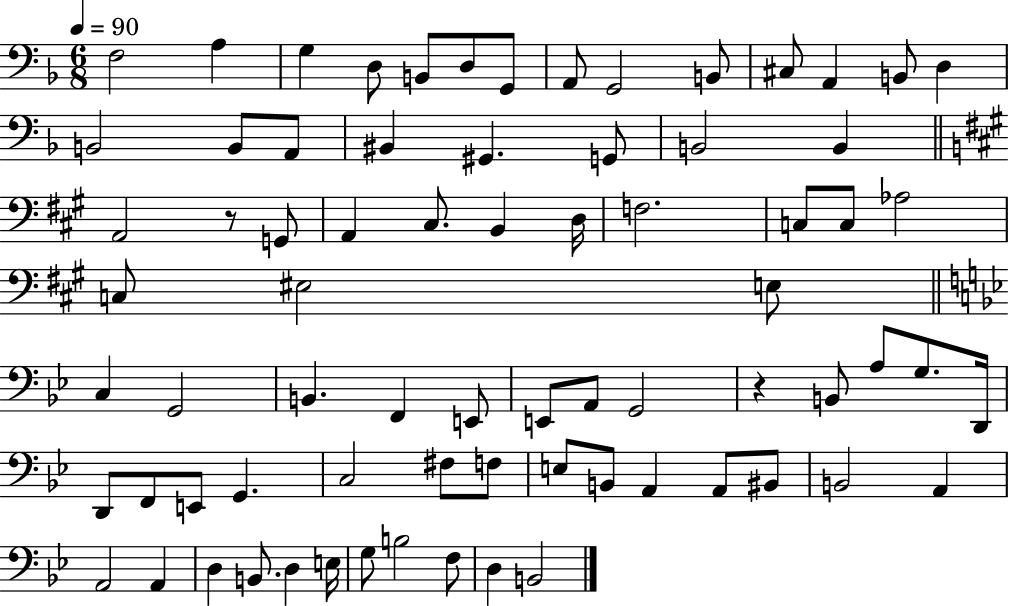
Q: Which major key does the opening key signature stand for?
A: F major